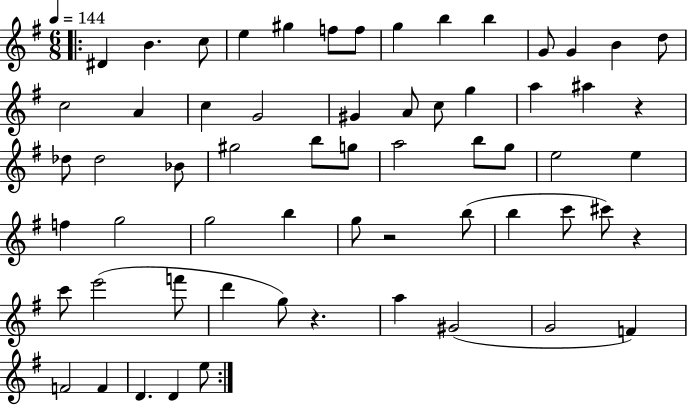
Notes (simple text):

D#4/q B4/q. C5/e E5/q G#5/q F5/e F5/e G5/q B5/q B5/q G4/e G4/q B4/q D5/e C5/h A4/q C5/q G4/h G#4/q A4/e C5/e G5/q A5/q A#5/q R/q Db5/e Db5/h Bb4/e G#5/h B5/e G5/e A5/h B5/e G5/e E5/h E5/q F5/q G5/h G5/h B5/q G5/e R/h B5/e B5/q C6/e C#6/e R/q C6/e E6/h F6/e D6/q G5/e R/q. A5/q G#4/h G4/h F4/q F4/h F4/q D4/q. D4/q E5/e